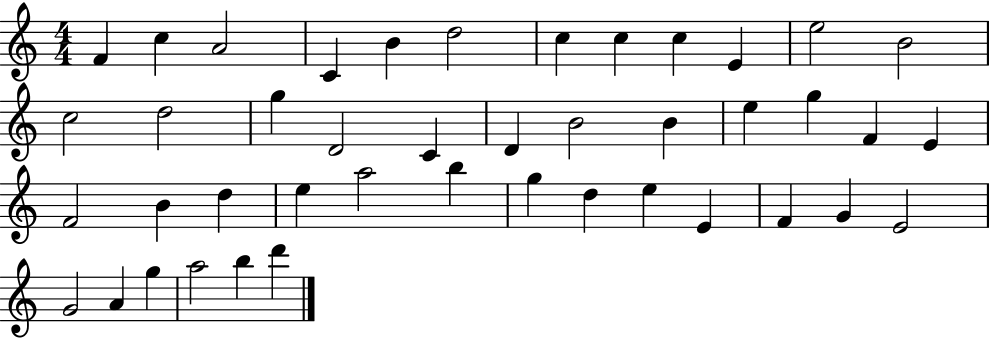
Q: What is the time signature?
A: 4/4